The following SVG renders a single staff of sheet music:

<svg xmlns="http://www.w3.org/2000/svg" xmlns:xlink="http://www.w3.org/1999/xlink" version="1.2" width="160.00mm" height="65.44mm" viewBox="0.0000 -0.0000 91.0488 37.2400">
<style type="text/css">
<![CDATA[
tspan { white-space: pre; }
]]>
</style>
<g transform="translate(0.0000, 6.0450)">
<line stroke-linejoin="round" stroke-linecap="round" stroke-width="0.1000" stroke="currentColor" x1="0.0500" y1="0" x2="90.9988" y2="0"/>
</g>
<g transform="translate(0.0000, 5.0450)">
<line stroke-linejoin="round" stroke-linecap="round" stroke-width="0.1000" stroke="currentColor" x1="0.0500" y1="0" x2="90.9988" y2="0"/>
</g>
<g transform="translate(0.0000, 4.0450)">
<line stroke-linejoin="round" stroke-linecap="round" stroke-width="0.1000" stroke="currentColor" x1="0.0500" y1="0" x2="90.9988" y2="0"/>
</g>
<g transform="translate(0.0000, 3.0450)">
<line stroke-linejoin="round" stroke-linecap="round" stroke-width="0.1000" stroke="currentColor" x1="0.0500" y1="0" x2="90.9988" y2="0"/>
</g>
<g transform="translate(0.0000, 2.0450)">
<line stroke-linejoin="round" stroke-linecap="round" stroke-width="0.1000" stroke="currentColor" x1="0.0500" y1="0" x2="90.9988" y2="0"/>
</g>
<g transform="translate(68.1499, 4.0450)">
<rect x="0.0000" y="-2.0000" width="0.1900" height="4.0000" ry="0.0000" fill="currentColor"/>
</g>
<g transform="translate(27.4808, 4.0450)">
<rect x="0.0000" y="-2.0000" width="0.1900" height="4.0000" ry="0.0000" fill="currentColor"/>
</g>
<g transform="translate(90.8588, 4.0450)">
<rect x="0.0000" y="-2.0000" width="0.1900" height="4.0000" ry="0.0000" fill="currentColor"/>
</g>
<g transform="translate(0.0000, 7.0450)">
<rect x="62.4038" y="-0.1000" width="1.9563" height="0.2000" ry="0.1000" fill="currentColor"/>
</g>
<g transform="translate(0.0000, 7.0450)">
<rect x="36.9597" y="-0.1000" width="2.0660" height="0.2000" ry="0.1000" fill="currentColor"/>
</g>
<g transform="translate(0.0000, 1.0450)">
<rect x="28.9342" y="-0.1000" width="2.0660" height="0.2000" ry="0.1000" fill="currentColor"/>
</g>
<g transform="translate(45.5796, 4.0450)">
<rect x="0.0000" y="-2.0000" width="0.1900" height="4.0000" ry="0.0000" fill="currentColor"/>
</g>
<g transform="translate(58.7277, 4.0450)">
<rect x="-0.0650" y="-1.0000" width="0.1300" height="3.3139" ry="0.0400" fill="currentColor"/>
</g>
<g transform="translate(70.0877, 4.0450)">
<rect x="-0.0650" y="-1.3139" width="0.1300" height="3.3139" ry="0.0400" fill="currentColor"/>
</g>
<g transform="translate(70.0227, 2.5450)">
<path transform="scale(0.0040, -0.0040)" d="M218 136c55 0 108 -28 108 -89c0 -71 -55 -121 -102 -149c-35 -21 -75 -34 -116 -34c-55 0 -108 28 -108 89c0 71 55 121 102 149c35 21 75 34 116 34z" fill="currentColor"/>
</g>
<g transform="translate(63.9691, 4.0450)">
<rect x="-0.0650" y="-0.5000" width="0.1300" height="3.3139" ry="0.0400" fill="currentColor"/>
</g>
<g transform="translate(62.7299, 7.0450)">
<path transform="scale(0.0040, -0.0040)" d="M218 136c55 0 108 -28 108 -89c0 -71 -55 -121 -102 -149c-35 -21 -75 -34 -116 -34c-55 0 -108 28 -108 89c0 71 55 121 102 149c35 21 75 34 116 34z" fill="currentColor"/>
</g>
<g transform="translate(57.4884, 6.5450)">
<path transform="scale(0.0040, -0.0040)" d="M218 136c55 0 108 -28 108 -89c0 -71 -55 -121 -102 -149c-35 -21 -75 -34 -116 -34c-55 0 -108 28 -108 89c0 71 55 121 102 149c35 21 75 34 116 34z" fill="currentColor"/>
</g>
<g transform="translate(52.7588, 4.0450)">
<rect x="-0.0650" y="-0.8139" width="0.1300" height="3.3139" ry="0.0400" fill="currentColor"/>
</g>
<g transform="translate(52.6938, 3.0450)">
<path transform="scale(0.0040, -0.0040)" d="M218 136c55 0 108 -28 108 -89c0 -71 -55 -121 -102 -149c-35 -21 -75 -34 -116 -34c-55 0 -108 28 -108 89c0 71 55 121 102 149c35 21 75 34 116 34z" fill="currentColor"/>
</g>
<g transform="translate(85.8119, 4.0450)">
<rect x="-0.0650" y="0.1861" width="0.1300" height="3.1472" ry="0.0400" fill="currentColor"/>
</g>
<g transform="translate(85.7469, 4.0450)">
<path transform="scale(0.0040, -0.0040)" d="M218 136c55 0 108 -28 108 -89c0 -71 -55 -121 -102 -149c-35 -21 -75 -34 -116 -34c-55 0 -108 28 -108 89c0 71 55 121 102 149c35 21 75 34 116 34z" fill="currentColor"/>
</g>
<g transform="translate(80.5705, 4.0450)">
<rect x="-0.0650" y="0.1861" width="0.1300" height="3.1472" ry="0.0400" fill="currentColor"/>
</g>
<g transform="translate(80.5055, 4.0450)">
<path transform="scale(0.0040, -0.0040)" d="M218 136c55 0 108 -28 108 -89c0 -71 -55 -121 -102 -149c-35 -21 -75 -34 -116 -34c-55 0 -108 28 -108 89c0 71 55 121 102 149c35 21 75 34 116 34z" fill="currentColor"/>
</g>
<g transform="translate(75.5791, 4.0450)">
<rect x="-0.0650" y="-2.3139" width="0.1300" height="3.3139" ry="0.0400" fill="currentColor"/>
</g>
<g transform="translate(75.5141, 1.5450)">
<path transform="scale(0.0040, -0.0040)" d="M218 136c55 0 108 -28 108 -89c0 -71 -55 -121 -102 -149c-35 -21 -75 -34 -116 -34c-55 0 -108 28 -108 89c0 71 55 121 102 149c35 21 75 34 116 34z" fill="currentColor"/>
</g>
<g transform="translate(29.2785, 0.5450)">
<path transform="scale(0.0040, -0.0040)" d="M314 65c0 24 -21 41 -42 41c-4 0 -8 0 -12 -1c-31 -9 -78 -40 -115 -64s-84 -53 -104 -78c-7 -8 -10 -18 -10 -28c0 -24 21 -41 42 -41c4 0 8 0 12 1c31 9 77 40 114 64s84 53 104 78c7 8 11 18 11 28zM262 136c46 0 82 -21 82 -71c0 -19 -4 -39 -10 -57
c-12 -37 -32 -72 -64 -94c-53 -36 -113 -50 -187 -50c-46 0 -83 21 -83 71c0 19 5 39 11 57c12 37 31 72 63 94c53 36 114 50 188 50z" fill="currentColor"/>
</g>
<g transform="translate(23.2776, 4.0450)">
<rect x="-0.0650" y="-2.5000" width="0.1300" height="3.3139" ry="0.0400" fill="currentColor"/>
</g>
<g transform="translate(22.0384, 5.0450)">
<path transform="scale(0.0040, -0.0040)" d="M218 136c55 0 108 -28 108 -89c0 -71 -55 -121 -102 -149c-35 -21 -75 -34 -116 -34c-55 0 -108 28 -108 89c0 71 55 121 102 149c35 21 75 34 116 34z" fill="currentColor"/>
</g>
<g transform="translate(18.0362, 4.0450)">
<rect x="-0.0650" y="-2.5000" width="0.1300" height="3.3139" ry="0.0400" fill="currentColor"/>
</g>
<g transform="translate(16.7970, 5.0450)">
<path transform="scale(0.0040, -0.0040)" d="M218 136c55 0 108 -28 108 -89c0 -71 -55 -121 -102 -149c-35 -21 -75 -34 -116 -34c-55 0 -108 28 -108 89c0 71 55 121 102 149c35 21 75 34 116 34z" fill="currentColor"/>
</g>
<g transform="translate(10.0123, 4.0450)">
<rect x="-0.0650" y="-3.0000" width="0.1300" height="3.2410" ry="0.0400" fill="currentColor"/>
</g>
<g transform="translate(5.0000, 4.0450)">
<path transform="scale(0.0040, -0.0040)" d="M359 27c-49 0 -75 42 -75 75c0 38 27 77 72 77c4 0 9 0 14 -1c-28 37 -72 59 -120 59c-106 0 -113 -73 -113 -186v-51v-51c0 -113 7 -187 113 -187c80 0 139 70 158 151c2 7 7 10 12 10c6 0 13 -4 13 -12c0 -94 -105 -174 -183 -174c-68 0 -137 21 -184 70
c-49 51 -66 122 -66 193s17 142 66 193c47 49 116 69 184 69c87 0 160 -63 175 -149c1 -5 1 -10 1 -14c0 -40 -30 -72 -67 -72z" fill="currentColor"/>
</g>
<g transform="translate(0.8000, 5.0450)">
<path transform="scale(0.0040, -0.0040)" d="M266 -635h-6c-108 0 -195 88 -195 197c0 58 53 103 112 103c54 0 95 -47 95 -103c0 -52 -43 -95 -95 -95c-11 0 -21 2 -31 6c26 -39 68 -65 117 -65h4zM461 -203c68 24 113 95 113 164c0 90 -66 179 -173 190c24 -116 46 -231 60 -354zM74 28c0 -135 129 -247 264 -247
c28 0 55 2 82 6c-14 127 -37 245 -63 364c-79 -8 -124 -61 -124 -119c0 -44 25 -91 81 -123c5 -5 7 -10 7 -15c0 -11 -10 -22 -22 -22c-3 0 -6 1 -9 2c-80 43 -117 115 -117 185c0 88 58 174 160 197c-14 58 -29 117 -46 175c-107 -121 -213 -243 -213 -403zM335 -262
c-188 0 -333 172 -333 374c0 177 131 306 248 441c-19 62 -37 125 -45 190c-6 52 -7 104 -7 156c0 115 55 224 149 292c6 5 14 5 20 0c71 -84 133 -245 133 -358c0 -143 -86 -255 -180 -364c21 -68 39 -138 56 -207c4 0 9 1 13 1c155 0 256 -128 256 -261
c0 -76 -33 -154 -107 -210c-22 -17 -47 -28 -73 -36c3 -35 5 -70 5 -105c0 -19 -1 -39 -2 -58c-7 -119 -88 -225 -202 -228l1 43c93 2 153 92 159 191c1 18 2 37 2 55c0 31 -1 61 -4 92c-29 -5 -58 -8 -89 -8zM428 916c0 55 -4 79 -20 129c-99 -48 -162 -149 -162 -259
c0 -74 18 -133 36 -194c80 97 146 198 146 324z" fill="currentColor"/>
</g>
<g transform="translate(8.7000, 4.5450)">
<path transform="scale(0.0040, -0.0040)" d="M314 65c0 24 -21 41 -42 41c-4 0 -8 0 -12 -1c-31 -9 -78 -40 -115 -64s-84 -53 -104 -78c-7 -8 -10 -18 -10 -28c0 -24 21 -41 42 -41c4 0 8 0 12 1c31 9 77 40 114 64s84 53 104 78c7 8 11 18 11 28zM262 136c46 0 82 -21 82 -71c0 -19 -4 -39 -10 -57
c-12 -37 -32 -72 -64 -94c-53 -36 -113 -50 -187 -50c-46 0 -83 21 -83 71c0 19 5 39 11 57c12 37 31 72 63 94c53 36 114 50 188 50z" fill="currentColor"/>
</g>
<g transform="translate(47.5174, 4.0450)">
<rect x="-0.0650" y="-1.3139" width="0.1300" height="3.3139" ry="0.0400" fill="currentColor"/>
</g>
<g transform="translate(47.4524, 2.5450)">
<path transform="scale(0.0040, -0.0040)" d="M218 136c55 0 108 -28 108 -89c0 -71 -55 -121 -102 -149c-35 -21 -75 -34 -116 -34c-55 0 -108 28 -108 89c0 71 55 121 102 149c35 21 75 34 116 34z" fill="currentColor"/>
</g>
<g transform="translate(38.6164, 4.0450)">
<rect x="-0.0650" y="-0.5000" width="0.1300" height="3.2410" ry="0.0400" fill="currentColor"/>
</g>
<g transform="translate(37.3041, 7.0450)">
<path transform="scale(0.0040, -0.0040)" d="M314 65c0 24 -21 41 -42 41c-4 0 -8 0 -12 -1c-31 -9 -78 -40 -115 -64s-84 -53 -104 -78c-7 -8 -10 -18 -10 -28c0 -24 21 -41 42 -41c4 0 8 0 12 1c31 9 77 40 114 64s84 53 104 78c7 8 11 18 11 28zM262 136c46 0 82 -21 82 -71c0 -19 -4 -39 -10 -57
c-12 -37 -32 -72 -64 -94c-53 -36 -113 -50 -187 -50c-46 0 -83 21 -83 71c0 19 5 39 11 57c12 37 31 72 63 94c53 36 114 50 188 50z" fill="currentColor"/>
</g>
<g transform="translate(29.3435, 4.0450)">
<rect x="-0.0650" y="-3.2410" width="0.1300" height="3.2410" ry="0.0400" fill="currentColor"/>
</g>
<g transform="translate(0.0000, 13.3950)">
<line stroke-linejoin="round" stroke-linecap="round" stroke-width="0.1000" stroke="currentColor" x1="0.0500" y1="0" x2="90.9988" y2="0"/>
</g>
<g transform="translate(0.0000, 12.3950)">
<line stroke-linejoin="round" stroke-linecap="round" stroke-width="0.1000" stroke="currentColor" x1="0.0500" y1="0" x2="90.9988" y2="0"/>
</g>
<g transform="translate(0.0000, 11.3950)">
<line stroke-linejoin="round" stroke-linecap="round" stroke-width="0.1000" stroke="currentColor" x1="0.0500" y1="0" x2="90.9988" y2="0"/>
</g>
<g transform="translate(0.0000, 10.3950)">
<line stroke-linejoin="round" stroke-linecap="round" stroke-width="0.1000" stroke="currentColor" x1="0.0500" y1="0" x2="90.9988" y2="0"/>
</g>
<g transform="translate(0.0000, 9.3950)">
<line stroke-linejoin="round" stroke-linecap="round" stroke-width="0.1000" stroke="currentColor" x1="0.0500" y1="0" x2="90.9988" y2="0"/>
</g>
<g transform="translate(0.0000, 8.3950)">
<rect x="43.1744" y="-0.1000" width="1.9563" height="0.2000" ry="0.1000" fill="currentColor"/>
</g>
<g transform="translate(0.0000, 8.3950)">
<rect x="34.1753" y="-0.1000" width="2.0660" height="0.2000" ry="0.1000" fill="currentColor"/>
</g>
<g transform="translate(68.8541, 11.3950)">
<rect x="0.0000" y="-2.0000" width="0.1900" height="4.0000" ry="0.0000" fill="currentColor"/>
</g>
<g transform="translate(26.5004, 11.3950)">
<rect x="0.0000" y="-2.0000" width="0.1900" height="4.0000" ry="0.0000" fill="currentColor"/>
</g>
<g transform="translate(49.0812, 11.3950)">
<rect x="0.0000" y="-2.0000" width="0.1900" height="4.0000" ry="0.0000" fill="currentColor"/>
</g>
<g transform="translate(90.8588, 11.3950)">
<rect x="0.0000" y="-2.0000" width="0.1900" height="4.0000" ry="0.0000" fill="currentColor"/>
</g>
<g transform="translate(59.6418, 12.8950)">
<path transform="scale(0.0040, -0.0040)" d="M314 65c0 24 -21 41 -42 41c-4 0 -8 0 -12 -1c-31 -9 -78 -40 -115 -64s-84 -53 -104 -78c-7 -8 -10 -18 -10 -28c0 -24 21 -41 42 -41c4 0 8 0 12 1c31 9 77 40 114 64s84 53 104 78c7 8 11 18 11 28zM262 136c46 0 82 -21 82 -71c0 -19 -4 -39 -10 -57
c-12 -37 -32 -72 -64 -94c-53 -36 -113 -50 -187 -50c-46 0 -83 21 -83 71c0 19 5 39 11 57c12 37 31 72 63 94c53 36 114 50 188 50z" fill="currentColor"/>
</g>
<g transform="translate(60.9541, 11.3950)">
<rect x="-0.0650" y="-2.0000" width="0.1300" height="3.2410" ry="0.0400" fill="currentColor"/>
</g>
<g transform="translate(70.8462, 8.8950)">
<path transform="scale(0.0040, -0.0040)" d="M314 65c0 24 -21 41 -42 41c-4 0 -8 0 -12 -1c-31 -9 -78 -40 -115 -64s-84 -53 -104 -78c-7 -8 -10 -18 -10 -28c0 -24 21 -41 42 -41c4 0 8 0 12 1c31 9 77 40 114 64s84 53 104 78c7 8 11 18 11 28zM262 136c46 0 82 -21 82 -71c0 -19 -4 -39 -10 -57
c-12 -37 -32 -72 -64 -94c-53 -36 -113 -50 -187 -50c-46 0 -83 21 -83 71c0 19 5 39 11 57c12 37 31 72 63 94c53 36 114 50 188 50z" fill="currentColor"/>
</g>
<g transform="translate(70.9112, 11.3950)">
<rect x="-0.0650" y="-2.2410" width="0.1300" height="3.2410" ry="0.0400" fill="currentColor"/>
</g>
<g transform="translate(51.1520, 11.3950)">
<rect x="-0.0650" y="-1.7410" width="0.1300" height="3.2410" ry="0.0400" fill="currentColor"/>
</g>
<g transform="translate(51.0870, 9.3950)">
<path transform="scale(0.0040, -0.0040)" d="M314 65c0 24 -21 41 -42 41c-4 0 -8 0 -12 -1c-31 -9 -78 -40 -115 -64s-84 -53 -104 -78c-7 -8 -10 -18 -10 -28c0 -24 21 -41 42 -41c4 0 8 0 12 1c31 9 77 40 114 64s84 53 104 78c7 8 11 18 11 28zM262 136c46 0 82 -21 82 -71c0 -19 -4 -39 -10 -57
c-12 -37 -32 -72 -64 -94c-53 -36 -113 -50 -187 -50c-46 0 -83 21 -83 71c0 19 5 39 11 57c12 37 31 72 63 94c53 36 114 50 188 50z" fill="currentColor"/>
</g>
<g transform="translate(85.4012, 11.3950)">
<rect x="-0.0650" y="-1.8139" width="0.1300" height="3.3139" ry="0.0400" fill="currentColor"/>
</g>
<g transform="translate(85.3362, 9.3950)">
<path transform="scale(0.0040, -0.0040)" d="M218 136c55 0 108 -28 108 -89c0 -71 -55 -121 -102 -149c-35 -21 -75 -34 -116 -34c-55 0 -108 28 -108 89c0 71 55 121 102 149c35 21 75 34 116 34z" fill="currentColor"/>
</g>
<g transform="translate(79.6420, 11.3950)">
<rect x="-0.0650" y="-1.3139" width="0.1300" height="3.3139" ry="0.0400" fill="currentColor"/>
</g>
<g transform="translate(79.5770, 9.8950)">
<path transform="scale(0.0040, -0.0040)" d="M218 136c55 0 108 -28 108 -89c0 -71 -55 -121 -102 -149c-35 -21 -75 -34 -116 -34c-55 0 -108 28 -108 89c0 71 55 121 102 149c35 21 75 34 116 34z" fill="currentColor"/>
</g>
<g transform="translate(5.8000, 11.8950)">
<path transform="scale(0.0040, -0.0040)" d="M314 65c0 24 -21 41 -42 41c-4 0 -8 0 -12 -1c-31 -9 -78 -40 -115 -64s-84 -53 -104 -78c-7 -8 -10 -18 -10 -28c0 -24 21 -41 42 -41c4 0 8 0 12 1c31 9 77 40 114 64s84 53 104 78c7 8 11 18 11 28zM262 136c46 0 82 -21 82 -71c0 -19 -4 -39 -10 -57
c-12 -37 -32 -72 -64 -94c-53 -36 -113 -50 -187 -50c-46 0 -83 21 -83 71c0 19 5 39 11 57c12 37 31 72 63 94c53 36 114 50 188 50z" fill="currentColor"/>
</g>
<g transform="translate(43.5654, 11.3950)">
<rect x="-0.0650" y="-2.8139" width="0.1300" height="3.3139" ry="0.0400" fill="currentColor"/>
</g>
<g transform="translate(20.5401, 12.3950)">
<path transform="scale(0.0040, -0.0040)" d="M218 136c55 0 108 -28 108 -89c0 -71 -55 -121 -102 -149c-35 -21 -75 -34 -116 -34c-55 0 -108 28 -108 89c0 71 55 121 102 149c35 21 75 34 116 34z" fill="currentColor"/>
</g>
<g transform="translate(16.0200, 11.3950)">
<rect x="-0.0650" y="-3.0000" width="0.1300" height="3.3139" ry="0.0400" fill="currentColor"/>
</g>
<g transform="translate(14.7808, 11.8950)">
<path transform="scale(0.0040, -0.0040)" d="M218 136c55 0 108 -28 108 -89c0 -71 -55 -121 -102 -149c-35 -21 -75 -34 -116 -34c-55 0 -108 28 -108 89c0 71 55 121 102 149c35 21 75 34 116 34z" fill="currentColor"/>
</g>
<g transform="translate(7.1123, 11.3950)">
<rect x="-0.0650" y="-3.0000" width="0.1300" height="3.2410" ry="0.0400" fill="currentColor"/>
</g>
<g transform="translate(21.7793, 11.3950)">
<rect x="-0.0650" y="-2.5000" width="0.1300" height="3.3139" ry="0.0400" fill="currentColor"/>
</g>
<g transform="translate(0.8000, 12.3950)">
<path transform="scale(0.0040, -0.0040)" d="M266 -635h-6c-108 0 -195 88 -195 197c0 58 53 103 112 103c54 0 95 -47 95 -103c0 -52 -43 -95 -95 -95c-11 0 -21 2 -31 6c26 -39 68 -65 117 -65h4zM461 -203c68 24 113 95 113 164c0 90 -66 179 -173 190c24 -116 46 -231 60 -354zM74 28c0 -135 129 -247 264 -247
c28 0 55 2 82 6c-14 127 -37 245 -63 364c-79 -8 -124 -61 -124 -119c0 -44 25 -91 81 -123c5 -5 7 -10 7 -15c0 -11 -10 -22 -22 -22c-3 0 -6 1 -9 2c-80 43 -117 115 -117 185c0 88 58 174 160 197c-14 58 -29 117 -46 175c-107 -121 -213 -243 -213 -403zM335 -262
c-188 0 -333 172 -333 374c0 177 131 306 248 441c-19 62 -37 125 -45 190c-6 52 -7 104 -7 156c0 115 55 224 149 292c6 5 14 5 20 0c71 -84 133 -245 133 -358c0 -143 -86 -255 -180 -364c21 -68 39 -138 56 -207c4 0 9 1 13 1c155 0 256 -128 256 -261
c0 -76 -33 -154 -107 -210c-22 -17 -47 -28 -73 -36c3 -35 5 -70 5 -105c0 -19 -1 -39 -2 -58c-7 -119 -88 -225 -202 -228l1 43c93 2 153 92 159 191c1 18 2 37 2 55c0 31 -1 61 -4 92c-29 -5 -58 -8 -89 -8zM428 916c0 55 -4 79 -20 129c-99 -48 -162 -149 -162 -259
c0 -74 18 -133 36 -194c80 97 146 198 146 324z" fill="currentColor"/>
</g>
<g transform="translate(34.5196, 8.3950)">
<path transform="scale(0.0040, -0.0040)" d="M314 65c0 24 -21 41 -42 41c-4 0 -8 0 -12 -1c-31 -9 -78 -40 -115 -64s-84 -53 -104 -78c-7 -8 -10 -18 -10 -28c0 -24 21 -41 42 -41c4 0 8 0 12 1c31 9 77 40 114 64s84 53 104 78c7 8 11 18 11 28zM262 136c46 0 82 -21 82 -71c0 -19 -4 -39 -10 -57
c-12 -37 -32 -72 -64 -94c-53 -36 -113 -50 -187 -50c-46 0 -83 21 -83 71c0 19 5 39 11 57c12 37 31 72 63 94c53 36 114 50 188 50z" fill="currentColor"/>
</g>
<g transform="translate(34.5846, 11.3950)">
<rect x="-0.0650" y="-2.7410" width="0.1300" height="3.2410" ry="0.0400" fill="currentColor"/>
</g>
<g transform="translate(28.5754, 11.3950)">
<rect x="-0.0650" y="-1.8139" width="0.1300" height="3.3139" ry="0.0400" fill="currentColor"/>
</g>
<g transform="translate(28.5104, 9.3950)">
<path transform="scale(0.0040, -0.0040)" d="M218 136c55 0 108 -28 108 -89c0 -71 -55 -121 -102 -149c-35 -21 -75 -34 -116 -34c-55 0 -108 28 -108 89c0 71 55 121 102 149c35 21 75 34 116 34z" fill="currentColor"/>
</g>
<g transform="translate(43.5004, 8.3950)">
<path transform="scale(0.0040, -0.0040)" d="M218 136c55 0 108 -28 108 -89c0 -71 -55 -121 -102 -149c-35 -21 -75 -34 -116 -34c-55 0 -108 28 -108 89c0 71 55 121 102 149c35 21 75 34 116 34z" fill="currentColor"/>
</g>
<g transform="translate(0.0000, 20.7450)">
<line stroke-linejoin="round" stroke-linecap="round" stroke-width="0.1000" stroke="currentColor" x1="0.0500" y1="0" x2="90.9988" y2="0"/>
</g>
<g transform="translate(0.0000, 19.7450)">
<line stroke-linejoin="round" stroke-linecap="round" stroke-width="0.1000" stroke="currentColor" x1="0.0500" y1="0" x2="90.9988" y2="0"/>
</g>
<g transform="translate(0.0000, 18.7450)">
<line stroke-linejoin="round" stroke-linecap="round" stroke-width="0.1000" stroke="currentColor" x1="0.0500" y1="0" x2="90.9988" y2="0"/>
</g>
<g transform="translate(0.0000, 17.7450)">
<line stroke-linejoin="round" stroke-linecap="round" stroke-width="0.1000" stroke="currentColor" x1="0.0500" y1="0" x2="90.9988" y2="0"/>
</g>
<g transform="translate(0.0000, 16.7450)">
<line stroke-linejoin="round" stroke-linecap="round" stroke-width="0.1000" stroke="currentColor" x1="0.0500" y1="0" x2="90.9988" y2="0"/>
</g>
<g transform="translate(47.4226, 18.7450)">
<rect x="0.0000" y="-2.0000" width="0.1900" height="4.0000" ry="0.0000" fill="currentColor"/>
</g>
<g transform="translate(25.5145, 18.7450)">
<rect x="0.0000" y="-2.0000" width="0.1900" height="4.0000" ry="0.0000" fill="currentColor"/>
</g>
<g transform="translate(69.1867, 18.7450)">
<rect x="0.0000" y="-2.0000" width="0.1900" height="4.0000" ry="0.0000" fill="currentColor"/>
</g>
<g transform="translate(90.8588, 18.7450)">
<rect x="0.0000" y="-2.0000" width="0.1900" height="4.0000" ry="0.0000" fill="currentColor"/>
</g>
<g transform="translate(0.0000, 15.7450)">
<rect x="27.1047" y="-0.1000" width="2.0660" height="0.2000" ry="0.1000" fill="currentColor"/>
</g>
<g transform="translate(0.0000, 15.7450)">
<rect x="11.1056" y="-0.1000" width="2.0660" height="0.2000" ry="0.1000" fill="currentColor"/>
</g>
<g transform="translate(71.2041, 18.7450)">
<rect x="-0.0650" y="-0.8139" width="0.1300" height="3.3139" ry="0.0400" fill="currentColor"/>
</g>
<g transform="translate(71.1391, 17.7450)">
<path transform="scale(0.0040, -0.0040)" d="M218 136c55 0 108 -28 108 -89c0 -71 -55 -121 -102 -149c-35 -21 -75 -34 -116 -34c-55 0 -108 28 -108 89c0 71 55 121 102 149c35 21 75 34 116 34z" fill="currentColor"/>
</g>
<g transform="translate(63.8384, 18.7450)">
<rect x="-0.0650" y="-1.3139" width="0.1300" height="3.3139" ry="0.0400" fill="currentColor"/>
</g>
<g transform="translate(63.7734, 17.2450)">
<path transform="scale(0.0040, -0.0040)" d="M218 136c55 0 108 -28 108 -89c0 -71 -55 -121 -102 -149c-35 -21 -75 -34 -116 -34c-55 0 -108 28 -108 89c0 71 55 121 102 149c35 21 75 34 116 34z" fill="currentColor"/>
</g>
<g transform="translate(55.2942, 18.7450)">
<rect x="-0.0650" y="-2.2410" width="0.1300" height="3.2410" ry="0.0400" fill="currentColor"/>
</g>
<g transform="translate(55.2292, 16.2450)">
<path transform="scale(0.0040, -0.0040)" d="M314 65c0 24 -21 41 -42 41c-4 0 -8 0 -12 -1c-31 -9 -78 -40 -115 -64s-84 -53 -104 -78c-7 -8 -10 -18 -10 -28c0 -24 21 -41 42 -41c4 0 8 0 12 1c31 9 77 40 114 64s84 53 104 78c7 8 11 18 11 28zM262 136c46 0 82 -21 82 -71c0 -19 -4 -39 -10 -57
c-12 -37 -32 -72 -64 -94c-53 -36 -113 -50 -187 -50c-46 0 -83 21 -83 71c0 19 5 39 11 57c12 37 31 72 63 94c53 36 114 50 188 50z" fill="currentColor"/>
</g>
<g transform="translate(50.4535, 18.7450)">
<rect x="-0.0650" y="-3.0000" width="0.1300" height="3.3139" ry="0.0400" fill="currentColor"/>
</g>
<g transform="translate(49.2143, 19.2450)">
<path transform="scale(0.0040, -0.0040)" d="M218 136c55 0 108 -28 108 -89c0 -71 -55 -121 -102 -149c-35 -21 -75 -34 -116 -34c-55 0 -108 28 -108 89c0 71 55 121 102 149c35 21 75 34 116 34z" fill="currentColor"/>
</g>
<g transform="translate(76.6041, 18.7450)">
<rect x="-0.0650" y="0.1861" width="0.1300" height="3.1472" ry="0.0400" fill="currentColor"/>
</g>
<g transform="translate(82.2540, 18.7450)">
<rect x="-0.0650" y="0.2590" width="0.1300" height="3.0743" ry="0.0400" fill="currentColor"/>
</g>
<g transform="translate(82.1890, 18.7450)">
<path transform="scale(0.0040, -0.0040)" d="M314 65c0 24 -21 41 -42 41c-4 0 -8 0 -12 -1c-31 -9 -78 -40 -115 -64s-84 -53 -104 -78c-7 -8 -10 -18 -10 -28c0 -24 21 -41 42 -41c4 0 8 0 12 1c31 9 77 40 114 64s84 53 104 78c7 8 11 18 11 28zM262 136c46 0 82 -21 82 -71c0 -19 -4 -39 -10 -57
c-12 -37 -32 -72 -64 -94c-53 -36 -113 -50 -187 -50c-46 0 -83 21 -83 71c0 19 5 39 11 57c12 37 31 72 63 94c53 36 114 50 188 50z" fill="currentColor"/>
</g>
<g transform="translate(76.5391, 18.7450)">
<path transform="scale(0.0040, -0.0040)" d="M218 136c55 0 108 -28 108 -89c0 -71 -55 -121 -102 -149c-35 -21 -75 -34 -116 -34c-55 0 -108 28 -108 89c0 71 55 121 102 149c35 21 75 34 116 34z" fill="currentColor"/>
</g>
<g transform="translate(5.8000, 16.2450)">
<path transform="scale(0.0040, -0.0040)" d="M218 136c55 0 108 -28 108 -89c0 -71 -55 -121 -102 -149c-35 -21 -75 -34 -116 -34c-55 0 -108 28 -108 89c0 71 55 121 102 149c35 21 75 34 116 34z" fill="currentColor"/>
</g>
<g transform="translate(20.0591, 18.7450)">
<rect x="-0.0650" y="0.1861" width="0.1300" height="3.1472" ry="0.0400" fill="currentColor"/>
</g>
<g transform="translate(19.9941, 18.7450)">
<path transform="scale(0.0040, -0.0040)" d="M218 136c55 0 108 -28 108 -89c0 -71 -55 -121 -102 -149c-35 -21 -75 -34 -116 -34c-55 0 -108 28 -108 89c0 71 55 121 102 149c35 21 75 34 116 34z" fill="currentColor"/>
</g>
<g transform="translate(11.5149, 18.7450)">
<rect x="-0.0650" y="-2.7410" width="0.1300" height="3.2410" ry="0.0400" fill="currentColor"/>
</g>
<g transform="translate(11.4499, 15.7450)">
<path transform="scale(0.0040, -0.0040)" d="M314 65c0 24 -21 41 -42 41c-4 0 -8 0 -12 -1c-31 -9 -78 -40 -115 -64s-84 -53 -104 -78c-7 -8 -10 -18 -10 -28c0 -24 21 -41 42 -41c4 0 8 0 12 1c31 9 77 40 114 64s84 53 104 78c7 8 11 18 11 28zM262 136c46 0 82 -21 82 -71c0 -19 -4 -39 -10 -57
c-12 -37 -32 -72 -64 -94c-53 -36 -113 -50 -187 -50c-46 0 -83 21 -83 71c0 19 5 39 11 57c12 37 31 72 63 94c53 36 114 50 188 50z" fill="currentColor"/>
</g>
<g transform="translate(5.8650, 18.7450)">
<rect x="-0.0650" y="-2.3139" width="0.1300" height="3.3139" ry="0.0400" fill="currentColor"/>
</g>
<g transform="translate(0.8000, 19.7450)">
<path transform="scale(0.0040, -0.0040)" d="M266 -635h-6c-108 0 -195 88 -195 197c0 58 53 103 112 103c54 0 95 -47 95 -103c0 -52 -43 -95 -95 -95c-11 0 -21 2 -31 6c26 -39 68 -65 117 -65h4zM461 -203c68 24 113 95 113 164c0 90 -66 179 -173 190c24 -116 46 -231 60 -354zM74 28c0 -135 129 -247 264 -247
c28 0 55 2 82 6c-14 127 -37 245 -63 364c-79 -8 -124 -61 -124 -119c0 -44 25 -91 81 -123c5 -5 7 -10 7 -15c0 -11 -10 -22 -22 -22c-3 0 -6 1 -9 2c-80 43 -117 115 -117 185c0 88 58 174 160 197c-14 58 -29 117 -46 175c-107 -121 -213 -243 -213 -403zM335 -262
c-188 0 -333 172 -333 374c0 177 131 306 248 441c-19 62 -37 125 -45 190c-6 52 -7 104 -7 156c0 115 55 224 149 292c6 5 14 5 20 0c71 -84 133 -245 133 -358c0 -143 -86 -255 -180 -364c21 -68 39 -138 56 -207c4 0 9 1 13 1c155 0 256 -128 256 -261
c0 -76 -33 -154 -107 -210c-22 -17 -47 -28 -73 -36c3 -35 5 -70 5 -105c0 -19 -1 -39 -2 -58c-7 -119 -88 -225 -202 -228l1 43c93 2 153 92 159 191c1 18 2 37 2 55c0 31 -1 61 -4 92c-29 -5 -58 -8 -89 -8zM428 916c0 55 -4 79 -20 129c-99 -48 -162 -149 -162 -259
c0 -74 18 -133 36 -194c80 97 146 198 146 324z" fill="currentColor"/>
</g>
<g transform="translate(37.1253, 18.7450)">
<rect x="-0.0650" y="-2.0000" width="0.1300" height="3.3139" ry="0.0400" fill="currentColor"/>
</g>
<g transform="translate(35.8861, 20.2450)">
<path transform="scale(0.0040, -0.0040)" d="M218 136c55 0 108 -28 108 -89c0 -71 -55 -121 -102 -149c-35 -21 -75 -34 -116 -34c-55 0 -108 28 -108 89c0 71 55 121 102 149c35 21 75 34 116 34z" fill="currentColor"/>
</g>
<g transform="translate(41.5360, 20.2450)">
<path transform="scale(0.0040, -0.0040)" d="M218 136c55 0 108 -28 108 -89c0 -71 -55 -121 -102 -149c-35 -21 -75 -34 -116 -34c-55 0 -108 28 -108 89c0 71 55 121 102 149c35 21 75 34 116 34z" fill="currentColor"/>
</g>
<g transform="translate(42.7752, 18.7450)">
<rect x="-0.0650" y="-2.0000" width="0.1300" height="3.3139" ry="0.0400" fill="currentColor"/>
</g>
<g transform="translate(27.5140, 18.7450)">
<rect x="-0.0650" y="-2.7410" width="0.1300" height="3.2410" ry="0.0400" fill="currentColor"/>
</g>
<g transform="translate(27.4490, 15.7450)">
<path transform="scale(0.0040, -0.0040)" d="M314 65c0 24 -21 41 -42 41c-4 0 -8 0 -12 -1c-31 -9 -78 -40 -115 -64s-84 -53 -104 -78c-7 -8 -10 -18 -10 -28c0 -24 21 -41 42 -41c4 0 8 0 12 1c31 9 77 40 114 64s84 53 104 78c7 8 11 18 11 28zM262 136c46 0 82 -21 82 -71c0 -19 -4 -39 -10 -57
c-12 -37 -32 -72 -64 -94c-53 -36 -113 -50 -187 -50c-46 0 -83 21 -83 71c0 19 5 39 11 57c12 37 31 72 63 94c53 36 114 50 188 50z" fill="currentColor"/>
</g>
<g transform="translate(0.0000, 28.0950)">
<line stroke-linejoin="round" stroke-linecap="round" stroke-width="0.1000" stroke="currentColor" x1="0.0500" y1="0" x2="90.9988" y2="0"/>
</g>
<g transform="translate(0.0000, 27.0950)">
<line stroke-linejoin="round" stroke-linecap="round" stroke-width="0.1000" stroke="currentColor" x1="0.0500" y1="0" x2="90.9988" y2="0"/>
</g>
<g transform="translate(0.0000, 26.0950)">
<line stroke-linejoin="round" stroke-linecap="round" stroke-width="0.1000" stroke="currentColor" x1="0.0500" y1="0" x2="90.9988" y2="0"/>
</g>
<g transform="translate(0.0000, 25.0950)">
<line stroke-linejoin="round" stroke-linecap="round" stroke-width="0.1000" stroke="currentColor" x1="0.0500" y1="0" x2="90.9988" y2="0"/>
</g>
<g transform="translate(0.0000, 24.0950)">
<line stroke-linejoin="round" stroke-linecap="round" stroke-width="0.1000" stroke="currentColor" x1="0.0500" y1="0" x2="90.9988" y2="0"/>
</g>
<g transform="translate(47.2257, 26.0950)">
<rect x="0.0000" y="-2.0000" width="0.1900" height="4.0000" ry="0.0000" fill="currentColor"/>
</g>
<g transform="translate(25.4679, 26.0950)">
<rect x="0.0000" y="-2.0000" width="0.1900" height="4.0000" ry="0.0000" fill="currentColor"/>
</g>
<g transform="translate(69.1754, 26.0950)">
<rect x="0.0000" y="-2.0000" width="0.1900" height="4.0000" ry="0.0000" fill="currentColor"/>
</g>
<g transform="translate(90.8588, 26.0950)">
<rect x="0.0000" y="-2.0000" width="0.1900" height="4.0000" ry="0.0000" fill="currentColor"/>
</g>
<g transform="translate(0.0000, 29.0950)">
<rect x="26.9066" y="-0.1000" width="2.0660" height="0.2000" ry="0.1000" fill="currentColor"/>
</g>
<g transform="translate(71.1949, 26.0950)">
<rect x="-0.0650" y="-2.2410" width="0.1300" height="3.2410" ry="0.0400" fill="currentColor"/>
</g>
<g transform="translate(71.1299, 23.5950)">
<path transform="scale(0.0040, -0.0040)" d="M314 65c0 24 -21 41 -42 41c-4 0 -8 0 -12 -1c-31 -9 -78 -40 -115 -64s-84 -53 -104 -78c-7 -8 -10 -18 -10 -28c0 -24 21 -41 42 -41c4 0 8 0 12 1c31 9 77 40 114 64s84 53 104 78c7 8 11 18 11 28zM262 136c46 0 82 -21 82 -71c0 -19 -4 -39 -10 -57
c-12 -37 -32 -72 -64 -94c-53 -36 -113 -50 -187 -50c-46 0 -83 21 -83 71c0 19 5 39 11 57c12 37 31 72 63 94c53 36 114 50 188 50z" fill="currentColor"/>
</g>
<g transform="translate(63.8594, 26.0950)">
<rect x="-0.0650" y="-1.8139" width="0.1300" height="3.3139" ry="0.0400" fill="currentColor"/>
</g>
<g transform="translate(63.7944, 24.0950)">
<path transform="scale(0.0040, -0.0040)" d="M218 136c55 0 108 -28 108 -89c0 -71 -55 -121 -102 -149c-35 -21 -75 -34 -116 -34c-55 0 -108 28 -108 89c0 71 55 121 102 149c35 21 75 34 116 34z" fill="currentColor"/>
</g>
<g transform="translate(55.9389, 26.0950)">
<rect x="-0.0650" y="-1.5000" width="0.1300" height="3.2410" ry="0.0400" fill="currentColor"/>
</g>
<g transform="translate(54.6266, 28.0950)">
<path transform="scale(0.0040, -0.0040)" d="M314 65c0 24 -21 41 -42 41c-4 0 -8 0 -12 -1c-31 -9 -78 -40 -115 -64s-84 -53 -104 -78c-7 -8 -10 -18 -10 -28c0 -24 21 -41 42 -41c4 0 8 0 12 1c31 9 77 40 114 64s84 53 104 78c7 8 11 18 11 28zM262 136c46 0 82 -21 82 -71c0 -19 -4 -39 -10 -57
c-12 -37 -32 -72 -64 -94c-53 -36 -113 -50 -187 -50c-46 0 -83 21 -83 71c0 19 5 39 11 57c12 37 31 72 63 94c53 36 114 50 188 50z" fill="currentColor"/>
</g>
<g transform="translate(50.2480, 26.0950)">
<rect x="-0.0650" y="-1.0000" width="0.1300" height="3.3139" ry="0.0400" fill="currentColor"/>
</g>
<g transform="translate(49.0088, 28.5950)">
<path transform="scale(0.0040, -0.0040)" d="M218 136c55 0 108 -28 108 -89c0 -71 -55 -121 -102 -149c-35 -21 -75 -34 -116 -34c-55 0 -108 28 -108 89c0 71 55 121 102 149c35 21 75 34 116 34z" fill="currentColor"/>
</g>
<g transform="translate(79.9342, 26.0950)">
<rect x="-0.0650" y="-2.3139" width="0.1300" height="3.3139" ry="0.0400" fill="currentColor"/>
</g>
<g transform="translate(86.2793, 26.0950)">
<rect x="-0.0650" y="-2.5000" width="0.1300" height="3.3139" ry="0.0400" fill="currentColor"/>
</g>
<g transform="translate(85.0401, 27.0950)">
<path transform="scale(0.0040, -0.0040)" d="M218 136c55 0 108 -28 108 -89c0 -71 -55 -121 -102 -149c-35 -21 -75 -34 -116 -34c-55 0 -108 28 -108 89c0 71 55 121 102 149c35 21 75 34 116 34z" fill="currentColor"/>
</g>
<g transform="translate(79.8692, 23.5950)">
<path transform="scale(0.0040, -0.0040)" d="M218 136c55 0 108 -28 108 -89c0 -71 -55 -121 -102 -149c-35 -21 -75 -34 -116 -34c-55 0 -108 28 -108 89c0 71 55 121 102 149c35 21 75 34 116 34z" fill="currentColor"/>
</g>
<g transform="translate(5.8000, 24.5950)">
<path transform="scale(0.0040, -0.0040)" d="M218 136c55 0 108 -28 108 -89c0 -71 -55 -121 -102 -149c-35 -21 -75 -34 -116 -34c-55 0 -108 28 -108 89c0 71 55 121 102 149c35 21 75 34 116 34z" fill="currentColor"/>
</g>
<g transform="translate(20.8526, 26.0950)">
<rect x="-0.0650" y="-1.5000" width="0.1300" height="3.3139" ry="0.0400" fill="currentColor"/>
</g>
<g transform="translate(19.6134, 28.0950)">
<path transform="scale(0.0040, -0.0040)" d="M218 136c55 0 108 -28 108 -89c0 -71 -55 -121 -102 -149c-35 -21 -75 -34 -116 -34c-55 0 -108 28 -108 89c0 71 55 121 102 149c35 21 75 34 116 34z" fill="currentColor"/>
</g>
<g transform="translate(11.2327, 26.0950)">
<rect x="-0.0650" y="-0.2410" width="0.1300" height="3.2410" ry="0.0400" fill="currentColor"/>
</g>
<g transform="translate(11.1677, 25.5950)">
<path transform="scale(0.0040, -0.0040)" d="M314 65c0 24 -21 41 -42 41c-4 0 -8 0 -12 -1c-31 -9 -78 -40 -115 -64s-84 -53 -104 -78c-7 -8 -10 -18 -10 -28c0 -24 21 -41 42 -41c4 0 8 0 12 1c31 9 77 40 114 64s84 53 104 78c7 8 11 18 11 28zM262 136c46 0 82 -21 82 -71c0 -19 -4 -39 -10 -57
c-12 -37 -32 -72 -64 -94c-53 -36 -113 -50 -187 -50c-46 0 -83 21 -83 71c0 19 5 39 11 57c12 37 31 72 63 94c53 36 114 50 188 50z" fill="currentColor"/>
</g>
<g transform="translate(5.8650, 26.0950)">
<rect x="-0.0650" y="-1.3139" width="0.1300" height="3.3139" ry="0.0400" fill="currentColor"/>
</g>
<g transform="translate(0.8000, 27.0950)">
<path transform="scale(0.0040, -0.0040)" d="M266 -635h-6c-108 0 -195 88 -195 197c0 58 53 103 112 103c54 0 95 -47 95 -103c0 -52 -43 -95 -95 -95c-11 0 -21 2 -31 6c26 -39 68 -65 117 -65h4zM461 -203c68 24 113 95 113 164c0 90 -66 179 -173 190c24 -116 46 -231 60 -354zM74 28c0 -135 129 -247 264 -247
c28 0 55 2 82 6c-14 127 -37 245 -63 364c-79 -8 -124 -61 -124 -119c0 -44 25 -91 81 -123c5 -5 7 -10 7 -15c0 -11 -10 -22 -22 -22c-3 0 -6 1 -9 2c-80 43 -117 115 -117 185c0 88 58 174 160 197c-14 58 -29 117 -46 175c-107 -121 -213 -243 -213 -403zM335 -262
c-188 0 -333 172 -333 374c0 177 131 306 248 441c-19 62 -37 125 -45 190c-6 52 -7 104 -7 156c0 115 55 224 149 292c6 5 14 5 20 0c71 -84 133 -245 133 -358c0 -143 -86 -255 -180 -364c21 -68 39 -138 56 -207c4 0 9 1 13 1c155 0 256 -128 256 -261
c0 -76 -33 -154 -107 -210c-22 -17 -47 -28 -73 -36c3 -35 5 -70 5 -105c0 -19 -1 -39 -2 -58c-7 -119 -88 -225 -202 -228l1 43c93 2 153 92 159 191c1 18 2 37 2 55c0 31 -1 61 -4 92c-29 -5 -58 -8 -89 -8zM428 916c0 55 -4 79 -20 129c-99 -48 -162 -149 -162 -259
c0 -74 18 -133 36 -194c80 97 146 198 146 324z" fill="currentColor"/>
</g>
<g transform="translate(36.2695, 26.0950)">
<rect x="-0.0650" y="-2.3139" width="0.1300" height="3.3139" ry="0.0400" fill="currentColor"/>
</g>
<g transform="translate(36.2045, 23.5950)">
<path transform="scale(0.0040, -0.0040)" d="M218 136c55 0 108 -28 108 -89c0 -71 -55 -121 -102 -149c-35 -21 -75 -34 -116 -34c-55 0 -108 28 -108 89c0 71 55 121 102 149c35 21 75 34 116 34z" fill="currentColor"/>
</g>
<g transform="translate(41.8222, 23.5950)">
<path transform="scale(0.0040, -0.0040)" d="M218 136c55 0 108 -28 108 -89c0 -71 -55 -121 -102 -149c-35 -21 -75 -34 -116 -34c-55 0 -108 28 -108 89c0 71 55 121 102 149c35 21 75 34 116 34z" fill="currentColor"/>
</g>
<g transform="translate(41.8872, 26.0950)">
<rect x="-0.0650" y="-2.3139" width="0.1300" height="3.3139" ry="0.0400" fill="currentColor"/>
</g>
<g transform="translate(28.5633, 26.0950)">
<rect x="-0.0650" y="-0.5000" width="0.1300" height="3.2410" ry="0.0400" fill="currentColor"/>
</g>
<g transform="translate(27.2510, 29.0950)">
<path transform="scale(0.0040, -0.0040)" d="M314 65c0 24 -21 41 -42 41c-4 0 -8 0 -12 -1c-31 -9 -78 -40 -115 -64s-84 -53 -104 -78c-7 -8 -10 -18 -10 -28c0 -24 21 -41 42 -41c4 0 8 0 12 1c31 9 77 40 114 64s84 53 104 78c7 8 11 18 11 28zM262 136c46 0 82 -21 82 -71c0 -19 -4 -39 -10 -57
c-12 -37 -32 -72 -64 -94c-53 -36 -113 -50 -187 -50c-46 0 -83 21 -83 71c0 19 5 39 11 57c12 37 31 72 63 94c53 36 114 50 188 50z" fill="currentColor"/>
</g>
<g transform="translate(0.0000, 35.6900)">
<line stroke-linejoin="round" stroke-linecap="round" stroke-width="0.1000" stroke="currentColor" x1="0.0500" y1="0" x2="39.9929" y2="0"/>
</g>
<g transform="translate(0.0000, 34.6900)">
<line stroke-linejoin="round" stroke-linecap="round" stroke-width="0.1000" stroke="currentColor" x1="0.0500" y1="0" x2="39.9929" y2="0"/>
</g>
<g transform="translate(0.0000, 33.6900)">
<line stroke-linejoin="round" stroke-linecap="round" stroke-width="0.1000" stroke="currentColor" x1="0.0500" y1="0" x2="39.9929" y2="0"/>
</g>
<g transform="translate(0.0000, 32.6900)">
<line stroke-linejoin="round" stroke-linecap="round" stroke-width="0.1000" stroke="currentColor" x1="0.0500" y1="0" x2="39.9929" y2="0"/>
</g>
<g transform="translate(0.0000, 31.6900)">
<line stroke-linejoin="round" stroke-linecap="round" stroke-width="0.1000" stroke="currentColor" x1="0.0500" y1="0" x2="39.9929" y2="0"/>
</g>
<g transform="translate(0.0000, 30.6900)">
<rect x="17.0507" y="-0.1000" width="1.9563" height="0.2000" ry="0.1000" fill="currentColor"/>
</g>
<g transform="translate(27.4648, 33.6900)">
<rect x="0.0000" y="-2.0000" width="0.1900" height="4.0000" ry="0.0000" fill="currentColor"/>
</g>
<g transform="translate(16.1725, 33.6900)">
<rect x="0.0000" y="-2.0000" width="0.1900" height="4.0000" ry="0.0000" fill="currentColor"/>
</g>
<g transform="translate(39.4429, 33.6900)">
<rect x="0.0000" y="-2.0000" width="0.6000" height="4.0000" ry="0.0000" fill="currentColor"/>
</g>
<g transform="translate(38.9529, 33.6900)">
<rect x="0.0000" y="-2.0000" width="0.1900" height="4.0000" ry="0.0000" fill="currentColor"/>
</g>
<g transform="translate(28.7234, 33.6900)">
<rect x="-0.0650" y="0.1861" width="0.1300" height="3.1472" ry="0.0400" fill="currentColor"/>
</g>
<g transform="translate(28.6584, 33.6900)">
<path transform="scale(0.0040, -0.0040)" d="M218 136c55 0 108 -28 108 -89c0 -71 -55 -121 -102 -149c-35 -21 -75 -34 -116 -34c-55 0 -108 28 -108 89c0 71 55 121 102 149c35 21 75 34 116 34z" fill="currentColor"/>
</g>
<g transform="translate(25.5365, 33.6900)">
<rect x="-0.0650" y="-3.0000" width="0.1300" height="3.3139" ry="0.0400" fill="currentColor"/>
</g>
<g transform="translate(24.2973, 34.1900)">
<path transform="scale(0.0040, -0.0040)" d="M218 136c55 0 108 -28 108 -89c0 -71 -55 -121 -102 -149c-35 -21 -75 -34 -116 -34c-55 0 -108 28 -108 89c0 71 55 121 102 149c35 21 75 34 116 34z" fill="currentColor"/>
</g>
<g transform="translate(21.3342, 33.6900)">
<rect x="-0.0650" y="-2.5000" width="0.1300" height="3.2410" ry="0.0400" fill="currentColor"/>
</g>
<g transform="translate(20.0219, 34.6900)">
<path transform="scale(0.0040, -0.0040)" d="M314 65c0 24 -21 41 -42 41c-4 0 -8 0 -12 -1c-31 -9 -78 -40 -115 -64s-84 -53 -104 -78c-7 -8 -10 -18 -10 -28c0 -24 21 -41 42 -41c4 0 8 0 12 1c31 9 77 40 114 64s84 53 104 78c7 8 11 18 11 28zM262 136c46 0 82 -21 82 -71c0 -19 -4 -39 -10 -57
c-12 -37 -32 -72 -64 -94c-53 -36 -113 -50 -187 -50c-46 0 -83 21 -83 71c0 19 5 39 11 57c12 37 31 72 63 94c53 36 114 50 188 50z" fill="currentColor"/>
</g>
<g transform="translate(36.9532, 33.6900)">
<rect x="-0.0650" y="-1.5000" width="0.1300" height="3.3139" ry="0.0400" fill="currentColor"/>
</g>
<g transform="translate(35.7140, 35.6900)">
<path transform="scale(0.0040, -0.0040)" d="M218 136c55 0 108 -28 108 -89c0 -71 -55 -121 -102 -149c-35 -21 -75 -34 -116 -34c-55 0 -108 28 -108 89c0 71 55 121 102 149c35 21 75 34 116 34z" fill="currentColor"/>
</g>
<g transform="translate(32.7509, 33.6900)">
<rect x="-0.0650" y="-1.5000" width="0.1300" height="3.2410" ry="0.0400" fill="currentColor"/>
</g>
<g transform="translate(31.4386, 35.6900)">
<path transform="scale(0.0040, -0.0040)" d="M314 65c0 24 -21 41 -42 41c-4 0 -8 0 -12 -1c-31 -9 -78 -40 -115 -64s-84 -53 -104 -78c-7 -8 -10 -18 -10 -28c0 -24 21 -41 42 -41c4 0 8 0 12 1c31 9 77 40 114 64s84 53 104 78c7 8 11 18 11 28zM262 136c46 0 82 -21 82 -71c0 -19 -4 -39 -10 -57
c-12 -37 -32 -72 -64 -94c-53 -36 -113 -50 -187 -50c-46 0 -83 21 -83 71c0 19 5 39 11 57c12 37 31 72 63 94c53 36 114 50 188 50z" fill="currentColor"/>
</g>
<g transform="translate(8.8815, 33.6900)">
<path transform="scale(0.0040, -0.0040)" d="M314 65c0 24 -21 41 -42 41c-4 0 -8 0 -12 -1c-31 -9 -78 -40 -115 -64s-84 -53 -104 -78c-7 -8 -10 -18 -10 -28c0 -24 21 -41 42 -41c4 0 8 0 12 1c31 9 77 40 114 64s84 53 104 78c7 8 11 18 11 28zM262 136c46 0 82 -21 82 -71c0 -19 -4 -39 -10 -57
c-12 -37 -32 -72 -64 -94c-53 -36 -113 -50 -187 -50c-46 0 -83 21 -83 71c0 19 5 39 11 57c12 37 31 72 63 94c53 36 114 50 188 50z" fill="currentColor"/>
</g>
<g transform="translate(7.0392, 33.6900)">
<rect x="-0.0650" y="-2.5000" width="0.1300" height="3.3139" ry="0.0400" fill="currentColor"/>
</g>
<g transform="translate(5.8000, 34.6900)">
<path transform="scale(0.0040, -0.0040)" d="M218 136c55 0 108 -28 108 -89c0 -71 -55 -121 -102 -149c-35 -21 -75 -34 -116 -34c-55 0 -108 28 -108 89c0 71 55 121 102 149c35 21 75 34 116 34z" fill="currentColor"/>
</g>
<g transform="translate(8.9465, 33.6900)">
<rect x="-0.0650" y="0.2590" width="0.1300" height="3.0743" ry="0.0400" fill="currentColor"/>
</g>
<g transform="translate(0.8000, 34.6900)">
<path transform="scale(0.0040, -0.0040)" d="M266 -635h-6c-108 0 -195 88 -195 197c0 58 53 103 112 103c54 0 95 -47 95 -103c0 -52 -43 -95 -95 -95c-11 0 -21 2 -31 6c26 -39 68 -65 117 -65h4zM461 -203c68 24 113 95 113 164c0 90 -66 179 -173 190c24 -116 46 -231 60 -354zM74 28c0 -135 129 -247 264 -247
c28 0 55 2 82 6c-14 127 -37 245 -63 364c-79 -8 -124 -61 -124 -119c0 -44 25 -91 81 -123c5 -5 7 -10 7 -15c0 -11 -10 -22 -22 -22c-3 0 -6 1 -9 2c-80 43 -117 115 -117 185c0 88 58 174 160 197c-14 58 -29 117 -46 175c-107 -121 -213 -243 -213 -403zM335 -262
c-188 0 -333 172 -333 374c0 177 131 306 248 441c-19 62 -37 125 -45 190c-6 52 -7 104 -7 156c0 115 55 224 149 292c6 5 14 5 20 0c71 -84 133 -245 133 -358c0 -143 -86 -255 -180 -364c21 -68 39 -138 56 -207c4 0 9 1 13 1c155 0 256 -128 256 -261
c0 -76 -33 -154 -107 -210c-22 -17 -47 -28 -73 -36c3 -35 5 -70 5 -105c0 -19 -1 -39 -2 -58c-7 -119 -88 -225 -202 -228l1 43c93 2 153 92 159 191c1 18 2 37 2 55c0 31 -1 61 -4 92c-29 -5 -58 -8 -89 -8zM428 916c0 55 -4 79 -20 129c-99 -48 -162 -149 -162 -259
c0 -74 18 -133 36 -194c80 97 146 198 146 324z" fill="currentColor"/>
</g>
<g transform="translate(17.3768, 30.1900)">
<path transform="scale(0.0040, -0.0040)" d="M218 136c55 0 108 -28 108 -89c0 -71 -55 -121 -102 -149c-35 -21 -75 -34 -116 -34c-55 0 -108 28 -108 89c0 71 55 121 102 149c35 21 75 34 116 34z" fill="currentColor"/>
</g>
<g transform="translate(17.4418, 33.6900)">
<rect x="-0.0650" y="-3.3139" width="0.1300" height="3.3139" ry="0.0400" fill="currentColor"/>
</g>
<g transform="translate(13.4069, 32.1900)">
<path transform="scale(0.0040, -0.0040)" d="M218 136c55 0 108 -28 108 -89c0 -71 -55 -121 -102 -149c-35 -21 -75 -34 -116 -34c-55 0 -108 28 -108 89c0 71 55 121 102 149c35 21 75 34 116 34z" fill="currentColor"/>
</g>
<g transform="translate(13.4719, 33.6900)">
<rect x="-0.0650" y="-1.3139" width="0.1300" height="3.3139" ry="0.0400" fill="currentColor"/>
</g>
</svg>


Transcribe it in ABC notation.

X:1
T:
M:C
L:1/8
K:C
A4 G2 G2 | b4 C4 | e2 d2 D2 C2 | e2 g2 B2 B2 |
A4 A2 G2 | f2 a4 a2 | f4 F4 | g4 e2 f2 |
g2 a4 B2 | a4 F2 F2 | A2 g4 e2 | d2 B2 B4 |
e2 c4 E2 | C4 g2 g2 | D2 E4 f2 | g4 g2 G2 |
G2 B4 e2 | b2 G4 A2 | B2 E4 E2 |]